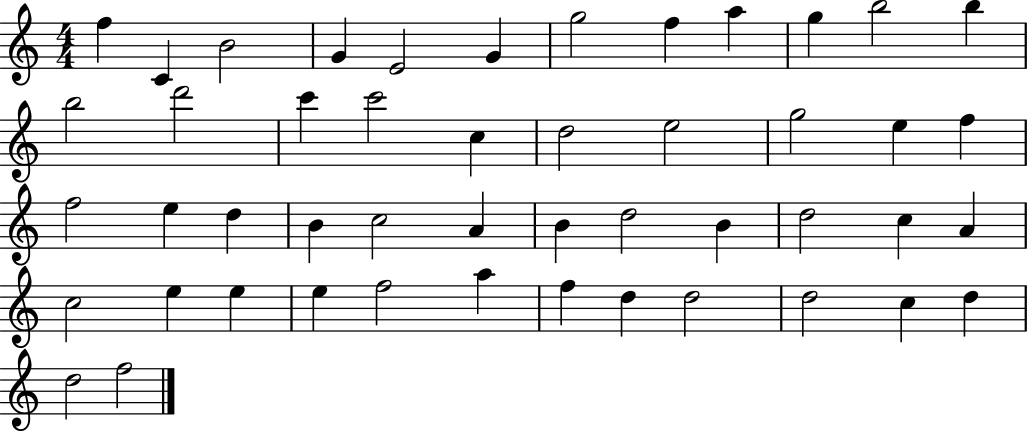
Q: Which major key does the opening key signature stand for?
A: C major